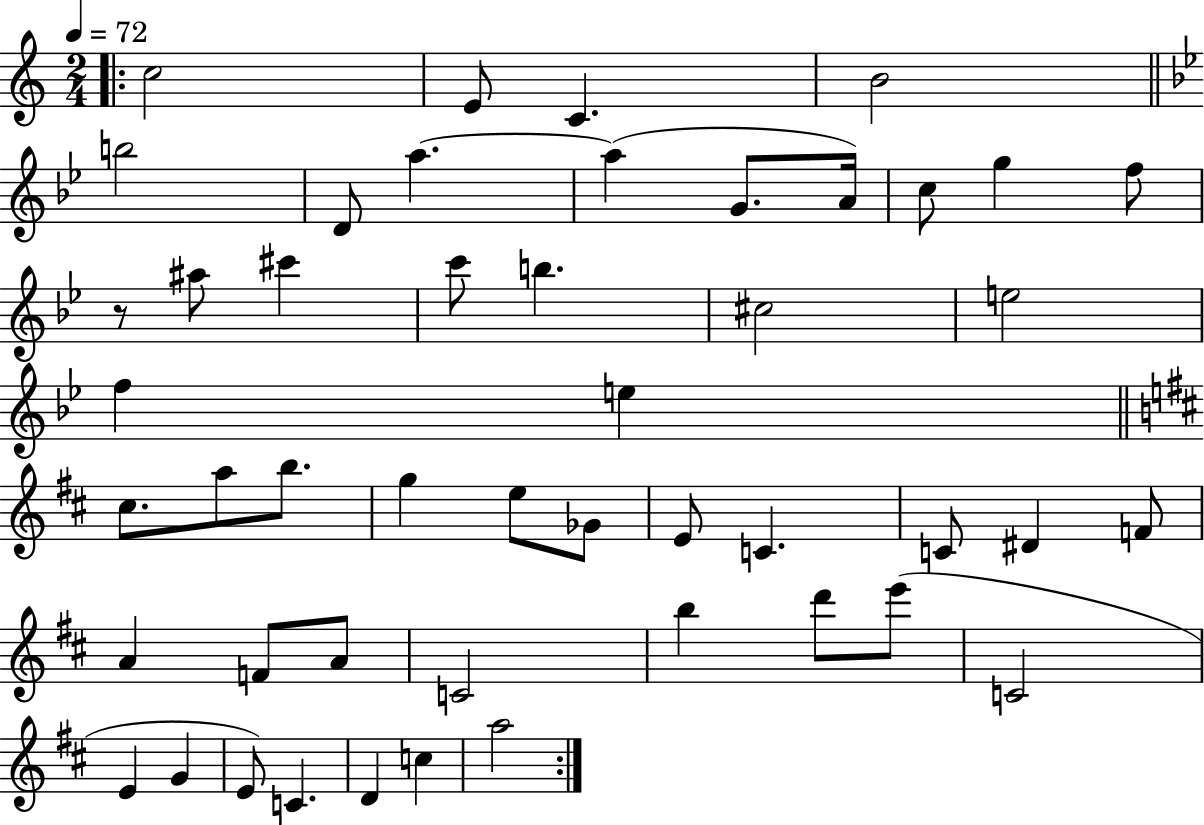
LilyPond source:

{
  \clef treble
  \numericTimeSignature
  \time 2/4
  \key c \major
  \tempo 4 = 72
  \repeat volta 2 { \bar ".|:" c''2 | e'8 c'4. | b'2 | \bar "||" \break \key g \minor b''2 | d'8 a''4.~ | a''4( g'8. a'16) | c''8 g''4 f''8 | \break r8 ais''8 cis'''4 | c'''8 b''4. | cis''2 | e''2 | \break f''4 e''4 | \bar "||" \break \key d \major cis''8. a''8 b''8. | g''4 e''8 ges'8 | e'8 c'4. | c'8 dis'4 f'8 | \break a'4 f'8 a'8 | c'2 | b''4 d'''8 e'''8( | c'2 | \break e'4 g'4 | e'8) c'4. | d'4 c''4 | a''2 | \break }
}